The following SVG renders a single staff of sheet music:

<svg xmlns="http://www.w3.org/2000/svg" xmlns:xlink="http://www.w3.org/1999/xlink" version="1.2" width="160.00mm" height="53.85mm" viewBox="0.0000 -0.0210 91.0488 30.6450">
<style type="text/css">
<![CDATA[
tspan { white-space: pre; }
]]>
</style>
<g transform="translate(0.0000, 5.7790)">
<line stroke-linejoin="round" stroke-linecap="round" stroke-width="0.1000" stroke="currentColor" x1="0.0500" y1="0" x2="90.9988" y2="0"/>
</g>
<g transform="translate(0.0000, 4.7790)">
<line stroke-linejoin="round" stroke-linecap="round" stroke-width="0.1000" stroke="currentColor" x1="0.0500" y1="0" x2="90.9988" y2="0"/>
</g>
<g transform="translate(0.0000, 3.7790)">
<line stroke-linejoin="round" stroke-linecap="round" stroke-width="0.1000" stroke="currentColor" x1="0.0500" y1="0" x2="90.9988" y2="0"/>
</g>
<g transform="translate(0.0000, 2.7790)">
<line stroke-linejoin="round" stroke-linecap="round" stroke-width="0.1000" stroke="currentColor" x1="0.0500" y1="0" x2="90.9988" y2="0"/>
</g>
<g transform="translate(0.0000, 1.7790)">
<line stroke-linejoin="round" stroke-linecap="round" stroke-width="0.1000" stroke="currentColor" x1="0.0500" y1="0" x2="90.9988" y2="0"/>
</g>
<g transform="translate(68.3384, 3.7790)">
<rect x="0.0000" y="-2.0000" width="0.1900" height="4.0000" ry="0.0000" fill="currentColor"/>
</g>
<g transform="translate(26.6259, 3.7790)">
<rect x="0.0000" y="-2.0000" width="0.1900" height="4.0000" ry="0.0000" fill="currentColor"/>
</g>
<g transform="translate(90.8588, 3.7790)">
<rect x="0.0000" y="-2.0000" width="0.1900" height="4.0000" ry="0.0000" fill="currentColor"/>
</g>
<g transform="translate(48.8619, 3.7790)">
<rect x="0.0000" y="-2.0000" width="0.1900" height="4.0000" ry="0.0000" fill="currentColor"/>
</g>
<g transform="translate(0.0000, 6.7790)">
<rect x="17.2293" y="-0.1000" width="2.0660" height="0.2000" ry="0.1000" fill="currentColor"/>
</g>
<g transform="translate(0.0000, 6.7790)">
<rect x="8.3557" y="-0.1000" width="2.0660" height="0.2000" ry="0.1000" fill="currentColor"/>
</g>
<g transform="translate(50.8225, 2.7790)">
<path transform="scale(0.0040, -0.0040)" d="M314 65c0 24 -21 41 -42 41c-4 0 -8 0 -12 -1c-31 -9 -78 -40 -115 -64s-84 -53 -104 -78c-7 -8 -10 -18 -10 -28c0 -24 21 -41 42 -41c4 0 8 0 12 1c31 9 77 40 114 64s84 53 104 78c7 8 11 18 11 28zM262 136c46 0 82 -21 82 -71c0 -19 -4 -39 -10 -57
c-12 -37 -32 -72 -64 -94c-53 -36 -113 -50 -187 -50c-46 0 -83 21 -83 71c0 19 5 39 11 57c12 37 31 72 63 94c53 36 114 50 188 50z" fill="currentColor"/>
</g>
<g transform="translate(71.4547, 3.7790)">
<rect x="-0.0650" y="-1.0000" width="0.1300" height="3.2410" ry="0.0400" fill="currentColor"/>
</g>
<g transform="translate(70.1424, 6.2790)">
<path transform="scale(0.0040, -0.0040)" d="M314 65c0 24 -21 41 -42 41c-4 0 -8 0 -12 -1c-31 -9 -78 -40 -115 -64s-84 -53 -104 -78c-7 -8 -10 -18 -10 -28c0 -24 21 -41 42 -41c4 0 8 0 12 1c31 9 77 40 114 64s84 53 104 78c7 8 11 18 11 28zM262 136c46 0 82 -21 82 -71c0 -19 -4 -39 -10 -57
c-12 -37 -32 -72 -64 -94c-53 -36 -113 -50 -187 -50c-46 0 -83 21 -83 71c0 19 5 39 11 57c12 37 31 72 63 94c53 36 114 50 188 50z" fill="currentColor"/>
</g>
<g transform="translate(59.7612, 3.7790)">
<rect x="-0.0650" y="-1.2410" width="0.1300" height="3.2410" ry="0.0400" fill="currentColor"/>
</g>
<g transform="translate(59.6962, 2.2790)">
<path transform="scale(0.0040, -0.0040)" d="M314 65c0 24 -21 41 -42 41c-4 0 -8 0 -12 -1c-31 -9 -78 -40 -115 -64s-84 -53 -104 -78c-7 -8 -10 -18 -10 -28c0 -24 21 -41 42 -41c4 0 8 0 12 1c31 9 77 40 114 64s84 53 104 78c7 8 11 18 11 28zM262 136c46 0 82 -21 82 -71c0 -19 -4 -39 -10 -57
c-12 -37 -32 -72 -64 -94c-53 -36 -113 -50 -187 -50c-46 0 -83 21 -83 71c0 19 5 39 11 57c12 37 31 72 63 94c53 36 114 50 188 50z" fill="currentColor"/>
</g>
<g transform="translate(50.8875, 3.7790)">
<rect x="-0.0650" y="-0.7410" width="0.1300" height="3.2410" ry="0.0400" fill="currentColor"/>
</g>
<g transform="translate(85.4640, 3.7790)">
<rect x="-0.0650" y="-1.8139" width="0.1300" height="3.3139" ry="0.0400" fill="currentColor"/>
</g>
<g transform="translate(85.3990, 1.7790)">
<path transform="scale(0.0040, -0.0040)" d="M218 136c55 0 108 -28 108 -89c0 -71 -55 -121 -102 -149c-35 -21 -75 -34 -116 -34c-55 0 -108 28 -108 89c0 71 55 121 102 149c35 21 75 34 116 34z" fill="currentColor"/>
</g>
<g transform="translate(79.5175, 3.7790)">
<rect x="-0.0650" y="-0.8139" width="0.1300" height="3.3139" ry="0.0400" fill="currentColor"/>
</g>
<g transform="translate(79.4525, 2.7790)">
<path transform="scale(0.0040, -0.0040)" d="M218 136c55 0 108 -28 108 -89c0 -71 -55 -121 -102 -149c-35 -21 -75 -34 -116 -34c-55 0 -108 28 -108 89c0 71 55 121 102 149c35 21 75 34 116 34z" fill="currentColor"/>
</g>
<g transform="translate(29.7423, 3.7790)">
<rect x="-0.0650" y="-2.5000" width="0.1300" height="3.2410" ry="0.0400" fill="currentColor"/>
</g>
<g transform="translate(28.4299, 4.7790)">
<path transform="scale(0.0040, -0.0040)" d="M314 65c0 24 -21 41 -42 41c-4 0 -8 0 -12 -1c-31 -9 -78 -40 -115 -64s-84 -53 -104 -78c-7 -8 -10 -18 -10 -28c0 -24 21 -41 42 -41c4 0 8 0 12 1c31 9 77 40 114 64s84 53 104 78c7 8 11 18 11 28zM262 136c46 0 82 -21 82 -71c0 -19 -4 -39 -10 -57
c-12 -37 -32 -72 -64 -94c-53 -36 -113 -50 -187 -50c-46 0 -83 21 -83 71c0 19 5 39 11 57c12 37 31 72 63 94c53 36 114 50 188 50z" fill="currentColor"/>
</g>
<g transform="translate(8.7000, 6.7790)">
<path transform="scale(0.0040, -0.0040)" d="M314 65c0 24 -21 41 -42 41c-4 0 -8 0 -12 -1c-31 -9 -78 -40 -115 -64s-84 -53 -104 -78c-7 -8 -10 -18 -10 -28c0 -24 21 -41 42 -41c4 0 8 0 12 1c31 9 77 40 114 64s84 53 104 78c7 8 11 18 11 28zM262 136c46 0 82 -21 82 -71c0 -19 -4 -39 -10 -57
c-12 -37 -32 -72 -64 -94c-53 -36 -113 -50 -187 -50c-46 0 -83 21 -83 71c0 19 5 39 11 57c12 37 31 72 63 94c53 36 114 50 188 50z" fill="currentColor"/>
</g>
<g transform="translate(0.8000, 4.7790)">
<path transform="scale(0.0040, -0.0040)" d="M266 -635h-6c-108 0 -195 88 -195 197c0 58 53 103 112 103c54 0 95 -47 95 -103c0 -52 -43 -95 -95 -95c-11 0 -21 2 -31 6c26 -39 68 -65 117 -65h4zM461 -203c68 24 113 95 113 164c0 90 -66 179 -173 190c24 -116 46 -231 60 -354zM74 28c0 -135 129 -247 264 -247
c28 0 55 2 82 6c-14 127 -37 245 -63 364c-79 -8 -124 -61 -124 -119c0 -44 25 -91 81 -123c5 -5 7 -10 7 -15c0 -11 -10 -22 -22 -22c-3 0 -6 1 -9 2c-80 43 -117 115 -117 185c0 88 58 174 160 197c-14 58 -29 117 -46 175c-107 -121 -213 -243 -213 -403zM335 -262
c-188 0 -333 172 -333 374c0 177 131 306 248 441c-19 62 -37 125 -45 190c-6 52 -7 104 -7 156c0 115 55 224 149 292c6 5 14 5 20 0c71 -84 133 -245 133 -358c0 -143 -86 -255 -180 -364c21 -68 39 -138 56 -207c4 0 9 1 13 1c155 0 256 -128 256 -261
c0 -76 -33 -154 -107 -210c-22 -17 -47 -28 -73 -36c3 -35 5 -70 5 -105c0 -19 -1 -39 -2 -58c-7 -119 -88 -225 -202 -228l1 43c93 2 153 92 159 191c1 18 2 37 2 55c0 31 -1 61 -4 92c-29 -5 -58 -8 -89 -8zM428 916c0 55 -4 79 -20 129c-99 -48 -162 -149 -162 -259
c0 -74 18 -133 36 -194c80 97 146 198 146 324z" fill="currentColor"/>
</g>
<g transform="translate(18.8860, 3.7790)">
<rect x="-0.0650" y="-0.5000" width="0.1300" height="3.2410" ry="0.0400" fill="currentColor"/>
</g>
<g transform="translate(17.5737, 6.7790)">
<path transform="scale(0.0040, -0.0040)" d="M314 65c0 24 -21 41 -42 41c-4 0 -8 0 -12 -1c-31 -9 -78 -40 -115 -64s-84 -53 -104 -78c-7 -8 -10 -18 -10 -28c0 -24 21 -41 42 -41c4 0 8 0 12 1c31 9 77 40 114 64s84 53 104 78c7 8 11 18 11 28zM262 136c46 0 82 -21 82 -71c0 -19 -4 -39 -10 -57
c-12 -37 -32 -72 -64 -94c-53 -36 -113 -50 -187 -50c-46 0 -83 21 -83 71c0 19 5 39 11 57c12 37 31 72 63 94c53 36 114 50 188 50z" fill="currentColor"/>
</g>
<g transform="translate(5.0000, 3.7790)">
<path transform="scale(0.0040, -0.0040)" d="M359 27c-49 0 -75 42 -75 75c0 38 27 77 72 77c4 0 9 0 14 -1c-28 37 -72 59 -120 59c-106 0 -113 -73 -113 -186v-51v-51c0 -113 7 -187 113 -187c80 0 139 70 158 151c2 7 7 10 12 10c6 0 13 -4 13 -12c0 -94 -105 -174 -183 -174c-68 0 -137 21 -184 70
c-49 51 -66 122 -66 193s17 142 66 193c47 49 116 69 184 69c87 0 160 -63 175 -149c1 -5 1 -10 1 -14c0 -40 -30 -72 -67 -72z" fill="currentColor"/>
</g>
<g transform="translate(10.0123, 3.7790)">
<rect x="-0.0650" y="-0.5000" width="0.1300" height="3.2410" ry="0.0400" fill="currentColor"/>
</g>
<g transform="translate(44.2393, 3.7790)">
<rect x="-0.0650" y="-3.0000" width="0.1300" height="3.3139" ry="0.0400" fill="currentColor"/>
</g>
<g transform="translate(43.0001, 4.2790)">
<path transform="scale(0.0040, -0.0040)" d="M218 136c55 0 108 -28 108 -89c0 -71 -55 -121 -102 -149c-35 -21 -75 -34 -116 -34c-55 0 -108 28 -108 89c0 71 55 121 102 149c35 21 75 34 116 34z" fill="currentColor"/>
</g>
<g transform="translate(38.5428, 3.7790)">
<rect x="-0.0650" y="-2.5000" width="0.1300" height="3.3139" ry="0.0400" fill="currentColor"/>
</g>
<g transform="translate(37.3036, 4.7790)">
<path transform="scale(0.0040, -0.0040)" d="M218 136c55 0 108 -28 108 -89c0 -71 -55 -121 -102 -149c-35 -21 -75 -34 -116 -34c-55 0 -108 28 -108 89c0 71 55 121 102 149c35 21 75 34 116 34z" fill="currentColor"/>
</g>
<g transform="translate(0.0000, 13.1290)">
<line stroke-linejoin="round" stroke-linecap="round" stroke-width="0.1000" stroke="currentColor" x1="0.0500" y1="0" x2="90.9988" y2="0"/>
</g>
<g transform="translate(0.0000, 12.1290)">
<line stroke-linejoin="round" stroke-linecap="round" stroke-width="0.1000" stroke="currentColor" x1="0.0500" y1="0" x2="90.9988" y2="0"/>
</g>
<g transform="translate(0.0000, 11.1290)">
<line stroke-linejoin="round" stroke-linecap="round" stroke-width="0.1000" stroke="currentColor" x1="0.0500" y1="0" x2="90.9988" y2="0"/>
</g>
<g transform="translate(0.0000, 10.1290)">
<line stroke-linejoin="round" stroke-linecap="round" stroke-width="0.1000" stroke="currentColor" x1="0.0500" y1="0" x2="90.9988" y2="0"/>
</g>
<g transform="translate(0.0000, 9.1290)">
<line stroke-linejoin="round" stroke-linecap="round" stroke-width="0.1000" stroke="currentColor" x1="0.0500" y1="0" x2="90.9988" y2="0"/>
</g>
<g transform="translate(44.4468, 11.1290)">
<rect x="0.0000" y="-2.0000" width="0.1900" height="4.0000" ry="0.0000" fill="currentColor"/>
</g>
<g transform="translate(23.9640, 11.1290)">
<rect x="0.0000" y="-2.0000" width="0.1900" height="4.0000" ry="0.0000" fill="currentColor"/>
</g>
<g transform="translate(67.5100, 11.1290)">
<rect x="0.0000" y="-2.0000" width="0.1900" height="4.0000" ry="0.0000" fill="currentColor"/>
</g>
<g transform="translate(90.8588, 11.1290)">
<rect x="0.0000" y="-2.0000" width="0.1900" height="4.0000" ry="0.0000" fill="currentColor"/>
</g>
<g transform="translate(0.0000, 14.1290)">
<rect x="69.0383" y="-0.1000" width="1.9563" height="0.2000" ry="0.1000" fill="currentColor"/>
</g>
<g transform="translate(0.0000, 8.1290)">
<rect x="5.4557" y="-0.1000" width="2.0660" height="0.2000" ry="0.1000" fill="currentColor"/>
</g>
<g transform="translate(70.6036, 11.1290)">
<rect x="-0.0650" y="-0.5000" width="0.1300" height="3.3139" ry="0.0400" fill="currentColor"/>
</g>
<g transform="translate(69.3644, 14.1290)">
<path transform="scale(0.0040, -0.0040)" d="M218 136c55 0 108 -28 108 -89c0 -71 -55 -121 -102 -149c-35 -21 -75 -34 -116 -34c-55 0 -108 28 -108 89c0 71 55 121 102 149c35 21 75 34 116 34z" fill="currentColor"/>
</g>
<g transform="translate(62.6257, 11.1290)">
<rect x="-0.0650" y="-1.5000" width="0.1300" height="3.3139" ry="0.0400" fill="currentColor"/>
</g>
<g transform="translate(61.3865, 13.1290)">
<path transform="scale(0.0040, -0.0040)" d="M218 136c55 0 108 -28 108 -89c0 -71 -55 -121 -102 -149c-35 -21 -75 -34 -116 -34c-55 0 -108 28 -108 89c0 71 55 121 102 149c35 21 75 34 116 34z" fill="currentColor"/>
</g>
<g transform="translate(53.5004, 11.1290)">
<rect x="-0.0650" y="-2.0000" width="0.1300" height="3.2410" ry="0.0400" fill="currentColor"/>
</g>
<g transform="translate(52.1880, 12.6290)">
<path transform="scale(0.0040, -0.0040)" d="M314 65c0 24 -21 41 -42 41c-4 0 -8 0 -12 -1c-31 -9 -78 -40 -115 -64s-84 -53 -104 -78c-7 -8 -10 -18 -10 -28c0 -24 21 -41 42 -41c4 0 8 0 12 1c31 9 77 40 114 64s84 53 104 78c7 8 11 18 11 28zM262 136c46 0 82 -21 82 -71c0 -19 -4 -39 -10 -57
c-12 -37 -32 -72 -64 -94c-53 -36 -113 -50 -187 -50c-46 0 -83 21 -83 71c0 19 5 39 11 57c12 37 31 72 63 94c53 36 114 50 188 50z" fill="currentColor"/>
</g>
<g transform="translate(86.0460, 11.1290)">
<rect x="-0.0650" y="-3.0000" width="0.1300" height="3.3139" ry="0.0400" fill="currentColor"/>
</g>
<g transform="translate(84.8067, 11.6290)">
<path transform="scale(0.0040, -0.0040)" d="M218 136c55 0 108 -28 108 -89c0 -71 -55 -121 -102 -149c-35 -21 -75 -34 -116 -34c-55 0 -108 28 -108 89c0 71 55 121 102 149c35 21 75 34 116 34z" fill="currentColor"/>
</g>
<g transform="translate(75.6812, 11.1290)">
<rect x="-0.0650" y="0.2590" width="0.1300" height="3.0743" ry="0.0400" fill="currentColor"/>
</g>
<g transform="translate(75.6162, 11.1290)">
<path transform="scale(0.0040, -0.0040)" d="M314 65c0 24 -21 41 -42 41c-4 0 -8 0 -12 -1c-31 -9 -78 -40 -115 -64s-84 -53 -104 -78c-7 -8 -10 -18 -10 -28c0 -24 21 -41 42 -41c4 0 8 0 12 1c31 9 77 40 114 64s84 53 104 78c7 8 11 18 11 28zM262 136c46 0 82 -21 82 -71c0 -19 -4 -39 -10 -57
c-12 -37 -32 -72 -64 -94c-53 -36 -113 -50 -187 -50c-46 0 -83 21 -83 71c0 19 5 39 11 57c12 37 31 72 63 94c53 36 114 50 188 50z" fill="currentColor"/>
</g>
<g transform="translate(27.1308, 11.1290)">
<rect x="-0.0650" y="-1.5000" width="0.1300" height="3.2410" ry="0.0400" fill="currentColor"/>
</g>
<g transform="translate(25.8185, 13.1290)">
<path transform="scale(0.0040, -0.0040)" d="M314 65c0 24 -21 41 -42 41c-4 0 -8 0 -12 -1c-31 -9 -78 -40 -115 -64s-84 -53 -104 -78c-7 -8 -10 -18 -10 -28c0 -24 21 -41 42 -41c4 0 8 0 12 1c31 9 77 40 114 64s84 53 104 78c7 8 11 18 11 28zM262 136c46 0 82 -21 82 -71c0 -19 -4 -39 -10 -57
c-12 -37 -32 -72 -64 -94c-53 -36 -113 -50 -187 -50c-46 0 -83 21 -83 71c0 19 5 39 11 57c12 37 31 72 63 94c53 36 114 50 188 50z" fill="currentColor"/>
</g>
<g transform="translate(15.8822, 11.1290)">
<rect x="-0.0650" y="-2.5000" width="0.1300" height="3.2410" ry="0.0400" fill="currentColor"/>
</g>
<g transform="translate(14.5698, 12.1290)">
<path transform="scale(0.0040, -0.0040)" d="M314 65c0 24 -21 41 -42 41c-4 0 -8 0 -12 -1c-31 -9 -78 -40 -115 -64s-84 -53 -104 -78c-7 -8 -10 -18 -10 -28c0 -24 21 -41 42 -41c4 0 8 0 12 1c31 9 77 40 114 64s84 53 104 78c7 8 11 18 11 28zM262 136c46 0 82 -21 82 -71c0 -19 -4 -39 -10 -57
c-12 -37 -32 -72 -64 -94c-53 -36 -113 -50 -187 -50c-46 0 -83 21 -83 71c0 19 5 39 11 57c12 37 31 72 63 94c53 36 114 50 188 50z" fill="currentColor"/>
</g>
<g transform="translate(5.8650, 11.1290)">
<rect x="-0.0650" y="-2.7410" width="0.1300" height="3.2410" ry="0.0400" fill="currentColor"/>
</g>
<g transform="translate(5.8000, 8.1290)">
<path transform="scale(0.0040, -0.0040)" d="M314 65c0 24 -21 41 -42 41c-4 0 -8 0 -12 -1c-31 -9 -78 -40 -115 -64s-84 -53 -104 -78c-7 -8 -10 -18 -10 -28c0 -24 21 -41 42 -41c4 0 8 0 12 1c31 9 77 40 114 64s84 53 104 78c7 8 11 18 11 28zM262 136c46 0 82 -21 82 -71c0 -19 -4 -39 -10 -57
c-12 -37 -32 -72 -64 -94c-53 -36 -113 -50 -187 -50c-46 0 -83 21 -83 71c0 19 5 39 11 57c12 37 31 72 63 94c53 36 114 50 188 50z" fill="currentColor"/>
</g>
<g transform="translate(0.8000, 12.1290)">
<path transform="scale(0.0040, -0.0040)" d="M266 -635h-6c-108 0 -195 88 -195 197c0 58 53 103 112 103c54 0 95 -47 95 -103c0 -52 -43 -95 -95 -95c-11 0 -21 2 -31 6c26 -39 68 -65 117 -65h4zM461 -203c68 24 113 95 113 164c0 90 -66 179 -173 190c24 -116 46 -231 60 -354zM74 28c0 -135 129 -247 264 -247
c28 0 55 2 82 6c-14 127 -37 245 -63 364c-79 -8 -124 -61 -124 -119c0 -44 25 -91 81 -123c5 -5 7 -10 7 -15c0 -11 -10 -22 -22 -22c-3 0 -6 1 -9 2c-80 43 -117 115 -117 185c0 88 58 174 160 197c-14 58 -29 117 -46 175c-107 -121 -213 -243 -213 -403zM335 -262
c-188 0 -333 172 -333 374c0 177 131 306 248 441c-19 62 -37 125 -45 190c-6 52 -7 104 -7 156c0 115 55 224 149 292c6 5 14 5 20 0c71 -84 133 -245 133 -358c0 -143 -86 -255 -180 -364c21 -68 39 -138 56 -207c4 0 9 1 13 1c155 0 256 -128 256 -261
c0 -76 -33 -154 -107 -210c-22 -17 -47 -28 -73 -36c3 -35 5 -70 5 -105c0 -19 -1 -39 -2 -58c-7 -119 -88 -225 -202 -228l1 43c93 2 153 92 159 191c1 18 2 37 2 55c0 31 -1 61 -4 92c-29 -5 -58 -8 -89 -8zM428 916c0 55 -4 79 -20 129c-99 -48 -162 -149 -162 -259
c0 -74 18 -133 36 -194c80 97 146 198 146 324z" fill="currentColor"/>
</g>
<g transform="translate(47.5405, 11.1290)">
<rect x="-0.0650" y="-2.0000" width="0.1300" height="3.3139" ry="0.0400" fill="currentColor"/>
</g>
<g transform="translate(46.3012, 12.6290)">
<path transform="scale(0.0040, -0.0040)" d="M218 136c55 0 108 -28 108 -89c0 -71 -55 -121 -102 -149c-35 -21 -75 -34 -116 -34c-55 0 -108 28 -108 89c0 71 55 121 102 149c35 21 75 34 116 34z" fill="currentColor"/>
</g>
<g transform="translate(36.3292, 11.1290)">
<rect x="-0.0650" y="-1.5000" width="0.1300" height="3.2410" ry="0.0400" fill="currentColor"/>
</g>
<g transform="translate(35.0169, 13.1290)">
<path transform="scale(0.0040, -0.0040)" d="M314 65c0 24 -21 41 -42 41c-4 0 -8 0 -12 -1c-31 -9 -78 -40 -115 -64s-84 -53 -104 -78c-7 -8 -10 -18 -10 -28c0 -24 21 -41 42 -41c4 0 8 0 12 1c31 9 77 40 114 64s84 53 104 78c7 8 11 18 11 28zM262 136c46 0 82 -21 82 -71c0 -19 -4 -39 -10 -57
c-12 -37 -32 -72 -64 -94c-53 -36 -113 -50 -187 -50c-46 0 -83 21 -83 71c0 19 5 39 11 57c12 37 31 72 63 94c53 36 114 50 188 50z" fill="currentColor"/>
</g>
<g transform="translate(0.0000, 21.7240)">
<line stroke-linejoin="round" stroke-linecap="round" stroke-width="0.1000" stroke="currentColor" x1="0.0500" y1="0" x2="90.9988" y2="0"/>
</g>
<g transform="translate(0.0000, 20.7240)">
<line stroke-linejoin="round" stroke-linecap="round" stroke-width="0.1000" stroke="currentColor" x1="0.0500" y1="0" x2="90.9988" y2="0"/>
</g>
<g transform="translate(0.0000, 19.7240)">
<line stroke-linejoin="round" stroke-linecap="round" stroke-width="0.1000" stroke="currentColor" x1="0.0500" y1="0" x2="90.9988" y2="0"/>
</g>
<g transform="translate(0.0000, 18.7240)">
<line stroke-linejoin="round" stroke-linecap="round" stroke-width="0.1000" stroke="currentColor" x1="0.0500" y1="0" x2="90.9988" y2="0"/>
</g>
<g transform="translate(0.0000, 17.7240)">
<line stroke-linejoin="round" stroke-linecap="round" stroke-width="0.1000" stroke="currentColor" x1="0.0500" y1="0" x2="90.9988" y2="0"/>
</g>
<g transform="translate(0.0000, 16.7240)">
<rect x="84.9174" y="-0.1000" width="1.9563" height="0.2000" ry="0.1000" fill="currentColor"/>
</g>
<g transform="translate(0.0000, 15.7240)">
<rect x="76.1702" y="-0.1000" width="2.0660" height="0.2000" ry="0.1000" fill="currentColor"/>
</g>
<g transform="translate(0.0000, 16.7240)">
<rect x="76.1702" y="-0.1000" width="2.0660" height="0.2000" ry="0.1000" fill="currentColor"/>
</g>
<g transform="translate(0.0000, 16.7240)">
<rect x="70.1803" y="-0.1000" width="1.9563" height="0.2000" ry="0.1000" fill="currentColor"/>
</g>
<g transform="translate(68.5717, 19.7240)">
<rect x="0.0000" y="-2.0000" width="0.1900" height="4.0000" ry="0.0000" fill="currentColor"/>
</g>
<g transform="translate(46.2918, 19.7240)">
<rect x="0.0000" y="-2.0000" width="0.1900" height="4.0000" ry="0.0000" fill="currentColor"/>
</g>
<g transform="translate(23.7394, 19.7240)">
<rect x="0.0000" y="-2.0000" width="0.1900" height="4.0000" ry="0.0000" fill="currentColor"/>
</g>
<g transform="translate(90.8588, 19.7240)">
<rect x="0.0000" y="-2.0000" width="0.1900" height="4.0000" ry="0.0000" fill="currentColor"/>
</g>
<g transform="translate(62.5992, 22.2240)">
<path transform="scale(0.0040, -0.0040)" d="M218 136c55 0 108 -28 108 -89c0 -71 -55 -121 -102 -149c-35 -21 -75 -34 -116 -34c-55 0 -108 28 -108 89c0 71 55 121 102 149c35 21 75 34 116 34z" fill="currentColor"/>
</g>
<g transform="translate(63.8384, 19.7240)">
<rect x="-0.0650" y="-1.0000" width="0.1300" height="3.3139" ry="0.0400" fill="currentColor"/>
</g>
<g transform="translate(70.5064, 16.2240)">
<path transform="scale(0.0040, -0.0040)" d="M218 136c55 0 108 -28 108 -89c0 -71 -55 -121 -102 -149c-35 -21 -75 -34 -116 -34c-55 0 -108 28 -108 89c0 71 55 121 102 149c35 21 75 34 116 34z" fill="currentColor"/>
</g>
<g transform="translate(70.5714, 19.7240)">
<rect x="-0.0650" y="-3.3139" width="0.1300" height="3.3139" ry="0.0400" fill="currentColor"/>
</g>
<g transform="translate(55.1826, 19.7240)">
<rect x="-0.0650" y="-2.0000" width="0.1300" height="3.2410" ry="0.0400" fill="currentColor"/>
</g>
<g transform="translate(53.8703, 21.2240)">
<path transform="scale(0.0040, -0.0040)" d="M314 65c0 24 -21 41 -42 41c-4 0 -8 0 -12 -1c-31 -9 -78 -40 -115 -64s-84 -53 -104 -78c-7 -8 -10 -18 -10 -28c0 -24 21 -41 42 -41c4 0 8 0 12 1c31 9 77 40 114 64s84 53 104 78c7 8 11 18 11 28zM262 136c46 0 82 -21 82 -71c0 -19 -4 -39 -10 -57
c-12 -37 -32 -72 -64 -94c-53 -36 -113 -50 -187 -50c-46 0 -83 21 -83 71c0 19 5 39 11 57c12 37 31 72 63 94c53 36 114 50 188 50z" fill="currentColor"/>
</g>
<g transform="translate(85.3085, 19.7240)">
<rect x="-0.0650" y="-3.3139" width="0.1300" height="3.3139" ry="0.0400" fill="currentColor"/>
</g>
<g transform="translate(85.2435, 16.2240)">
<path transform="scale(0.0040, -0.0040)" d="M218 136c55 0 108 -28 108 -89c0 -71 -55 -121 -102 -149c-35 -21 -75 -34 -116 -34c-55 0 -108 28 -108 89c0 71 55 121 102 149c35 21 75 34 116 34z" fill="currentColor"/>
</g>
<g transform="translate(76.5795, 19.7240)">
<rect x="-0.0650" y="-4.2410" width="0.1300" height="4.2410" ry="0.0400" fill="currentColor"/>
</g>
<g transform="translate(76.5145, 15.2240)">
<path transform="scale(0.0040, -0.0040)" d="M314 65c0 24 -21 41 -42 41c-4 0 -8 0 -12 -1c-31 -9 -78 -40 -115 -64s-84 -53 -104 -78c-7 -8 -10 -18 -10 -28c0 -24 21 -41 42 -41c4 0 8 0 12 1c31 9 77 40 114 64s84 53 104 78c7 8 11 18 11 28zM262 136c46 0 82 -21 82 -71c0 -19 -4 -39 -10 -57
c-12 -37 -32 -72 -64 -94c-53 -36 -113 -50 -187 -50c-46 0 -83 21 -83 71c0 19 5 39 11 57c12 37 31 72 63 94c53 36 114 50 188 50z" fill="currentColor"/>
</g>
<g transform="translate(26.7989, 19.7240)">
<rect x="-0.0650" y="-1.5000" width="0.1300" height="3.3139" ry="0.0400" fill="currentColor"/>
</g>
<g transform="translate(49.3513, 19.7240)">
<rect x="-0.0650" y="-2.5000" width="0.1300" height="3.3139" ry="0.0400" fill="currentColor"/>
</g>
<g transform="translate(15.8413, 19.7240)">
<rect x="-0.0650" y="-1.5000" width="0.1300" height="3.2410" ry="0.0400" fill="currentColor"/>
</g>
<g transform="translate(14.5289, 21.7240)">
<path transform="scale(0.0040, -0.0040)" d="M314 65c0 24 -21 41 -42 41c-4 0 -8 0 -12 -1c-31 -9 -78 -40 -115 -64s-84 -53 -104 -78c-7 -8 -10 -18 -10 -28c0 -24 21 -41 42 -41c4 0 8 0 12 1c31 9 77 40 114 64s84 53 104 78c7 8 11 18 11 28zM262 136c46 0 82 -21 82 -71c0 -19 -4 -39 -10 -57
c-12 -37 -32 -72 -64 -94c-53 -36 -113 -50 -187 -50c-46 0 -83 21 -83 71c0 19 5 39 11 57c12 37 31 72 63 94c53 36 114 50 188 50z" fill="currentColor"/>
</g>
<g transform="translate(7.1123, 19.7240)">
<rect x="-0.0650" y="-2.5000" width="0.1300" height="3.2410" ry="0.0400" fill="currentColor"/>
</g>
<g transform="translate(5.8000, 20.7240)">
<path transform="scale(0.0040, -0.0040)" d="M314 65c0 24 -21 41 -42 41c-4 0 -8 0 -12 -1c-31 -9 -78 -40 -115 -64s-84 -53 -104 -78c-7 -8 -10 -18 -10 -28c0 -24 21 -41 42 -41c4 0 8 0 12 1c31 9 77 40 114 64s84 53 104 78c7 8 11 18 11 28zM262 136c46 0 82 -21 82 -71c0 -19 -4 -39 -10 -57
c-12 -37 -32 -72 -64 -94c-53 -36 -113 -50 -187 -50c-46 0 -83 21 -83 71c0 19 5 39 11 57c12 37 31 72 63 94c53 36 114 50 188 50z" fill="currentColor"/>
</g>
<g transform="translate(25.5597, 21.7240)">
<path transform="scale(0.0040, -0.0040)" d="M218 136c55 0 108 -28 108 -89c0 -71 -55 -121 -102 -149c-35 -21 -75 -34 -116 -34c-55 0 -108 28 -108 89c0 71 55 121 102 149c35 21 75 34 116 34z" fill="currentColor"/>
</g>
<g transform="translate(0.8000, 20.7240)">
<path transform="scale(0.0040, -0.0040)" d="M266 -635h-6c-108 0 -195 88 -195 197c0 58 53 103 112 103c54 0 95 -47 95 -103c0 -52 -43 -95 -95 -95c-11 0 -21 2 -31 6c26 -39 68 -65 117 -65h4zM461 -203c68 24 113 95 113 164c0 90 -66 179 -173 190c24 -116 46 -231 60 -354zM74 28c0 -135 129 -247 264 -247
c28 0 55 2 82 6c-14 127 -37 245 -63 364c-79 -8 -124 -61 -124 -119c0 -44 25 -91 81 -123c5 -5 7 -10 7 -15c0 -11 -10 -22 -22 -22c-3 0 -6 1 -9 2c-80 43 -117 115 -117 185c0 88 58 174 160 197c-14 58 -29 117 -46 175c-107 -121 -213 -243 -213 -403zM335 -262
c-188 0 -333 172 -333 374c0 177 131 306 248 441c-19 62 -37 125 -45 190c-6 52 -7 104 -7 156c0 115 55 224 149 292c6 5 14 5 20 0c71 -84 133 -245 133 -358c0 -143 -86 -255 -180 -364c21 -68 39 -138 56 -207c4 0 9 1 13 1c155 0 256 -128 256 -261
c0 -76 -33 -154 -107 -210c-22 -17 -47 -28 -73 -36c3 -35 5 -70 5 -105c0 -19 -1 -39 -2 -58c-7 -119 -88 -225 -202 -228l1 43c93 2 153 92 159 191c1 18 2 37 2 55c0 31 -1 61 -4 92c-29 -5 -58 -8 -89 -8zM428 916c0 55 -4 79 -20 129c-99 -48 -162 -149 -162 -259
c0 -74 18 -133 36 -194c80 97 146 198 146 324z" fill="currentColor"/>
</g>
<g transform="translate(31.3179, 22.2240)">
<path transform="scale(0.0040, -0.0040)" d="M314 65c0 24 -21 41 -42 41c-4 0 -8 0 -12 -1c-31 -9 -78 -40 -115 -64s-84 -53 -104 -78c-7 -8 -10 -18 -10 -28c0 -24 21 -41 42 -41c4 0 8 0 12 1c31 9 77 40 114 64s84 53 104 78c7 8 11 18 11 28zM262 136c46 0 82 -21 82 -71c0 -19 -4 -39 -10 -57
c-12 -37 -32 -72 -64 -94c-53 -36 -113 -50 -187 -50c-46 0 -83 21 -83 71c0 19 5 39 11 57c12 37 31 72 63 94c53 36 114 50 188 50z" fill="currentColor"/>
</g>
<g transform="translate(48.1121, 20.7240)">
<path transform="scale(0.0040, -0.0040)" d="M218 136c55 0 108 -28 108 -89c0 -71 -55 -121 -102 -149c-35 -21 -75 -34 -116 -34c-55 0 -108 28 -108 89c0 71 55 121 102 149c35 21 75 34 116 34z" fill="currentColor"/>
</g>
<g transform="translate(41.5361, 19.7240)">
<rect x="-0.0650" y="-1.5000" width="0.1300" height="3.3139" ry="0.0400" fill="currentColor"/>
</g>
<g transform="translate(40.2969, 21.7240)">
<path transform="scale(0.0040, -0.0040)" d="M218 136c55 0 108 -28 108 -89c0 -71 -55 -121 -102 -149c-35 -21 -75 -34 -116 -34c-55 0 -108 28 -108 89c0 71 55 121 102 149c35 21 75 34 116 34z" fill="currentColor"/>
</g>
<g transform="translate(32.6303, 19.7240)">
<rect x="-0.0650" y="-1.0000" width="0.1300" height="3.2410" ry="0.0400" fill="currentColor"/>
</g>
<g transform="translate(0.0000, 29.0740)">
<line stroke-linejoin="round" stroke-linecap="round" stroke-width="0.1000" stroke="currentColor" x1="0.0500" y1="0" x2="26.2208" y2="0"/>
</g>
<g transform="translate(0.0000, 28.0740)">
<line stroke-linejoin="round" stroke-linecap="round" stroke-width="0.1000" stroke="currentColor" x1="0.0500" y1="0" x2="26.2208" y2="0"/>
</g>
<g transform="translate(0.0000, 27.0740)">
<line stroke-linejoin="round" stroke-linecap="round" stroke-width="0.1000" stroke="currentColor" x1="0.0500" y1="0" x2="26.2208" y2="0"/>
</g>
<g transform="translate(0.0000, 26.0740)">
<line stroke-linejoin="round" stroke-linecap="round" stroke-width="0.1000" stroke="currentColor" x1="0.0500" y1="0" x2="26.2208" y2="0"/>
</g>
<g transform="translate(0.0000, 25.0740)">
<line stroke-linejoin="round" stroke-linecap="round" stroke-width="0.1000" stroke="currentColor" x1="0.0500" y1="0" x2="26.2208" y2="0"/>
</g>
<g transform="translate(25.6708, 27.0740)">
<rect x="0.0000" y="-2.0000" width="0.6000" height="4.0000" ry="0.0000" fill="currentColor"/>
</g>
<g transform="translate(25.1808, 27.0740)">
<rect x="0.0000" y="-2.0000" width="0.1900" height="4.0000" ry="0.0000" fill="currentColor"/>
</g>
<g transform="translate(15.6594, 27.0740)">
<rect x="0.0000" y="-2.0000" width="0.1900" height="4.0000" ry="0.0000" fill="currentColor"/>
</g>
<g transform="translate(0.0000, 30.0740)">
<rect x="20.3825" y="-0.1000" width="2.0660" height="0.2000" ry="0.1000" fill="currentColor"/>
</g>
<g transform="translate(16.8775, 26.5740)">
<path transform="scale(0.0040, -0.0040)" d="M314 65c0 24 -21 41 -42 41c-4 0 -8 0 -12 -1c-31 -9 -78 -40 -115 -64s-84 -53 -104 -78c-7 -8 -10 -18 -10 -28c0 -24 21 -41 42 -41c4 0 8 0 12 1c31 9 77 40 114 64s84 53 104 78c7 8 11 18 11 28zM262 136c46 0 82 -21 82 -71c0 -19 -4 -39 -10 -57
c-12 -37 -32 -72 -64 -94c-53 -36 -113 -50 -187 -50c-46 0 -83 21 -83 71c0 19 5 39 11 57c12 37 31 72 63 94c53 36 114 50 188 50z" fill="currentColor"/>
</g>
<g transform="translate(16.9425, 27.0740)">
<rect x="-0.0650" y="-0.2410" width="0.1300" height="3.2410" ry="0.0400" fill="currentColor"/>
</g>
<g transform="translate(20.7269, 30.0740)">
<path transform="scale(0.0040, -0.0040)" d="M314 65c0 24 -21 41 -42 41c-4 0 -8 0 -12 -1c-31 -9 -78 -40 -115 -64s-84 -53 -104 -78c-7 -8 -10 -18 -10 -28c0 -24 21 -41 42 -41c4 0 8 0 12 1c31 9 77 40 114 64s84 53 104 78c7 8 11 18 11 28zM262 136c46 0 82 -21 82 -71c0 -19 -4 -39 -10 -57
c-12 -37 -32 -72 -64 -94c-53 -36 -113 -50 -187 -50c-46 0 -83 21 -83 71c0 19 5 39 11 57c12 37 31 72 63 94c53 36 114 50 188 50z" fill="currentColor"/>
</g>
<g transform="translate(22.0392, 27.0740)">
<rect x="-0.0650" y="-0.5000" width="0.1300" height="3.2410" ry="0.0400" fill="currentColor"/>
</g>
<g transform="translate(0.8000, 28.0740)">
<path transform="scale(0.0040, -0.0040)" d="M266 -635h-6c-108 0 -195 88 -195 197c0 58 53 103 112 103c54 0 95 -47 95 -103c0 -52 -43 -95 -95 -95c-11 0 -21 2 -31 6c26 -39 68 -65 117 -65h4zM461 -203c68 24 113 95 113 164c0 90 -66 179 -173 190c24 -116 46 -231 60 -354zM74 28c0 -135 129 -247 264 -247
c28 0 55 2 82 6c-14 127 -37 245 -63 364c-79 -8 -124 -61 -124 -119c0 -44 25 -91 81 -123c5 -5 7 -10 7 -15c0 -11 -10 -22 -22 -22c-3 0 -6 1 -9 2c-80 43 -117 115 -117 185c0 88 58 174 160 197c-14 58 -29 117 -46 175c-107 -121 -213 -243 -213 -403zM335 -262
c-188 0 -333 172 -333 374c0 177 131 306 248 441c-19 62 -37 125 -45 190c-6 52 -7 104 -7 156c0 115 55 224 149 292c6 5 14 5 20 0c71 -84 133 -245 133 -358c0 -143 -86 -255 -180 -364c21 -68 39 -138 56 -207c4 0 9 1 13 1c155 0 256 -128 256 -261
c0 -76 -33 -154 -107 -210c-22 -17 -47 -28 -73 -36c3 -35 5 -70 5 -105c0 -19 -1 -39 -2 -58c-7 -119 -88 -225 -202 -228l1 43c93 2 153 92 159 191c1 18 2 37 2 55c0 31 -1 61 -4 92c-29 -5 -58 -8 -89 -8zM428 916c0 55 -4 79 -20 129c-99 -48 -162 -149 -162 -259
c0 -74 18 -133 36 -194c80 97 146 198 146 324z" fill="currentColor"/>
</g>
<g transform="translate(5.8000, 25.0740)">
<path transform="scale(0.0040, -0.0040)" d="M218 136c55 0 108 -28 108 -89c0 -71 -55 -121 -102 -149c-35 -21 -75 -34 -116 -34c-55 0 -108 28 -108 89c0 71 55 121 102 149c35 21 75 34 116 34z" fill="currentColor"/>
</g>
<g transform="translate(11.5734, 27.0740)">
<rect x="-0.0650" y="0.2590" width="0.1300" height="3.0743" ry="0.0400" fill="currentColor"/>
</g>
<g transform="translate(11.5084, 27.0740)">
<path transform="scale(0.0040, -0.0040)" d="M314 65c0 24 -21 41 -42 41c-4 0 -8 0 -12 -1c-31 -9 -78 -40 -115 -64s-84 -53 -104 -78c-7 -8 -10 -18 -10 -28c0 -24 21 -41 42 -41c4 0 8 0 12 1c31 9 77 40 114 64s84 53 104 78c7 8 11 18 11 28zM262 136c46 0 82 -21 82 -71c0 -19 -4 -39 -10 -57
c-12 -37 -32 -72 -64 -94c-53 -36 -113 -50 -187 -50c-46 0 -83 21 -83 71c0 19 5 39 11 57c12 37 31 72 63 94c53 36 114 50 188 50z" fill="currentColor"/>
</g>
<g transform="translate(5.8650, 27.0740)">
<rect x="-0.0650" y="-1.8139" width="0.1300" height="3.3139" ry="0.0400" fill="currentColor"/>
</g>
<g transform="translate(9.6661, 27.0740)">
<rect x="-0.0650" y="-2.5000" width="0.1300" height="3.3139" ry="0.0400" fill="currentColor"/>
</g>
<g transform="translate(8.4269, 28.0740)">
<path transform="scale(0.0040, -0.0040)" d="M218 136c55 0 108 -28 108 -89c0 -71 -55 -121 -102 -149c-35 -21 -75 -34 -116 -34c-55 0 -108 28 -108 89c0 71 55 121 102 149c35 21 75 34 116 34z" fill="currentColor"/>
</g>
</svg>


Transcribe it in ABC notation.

X:1
T:
M:C
L:1/8
K:C
C4 C4 | G4 G2 A2 | d4 e4 | D4 d2 f2 |
a4 G4 | E4 E4 | F2 F4 E2 | C2 B4 A2 |
G4 E4 | E2 D4 E2 | G2 F4 D2 | b2 d'4 b2 |
f2 G2 B4 | c4 C4 |]